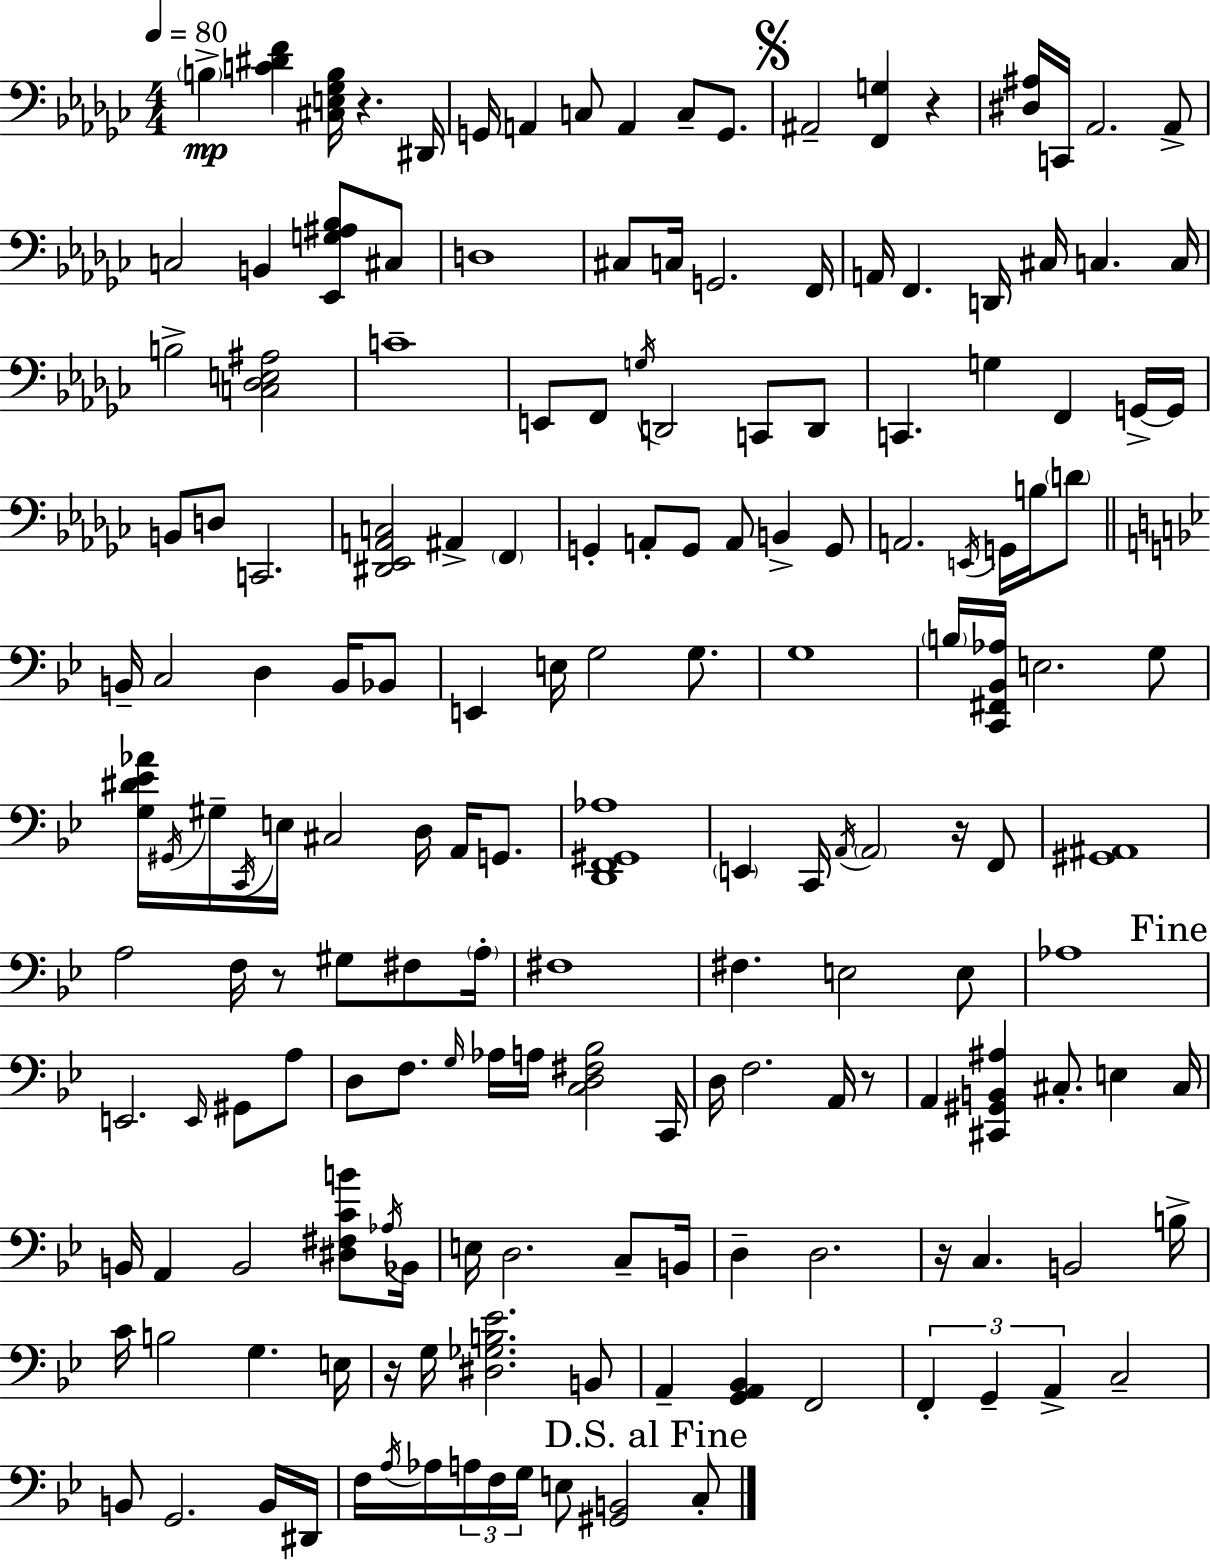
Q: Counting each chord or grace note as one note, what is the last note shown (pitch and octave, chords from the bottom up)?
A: C3